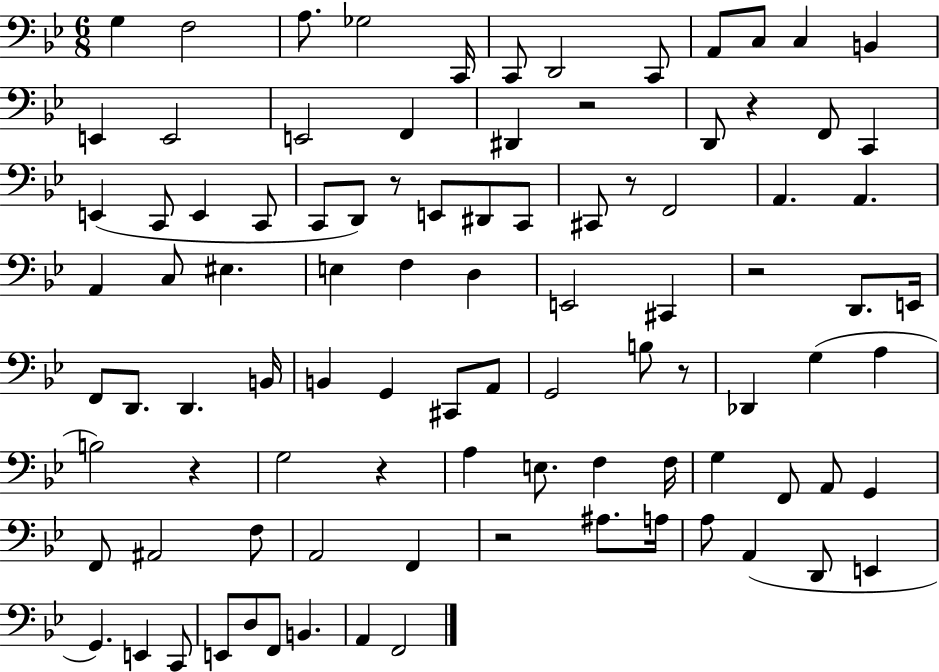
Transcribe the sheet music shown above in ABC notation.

X:1
T:
M:6/8
L:1/8
K:Bb clef=bass
G,2 F,4 | A,3/2 _G,4 C,,/2 | C,, D,,4 C,, | A,, C, C,2 =B,,2 |
=E,,2 =E,,4 | =E,,4 F,,2 | ^D,,2 z4 | D,, z2 F,, C,,2 |
(=E,,2 C,, =E,,2 C,, | C,, D,,) z =E,, ^D,, C,, | ^C,, z F,,4 | A,,3 A,,3 |
A,,2 C, ^E,3 | =E,2 F,2 D,2 | =E,,4 ^C,,2 | z4 D,,3/2 =E,,/2 |
F,, D,,3/2 D,,3 =B,,/2 | =B,,2 G,,2 ^C,, A,, | G,,4 =B, z | _D,,2 (G,2 A,2 |
=B,4) z2 | G,4 z2 | A,2 =E,3/2 F,2 F,/2 | G,2 F,, A,, G,,2 |
F,, ^A,,4 F, | A,,4 F,,2 | z4 ^A,3/2 =A,/2 | A, (A,,2 D,, =E,,2 |
G,,3) =E,,2 C,, | =E,, D, F,, =B,,3 | A,,2 F,,4 |]